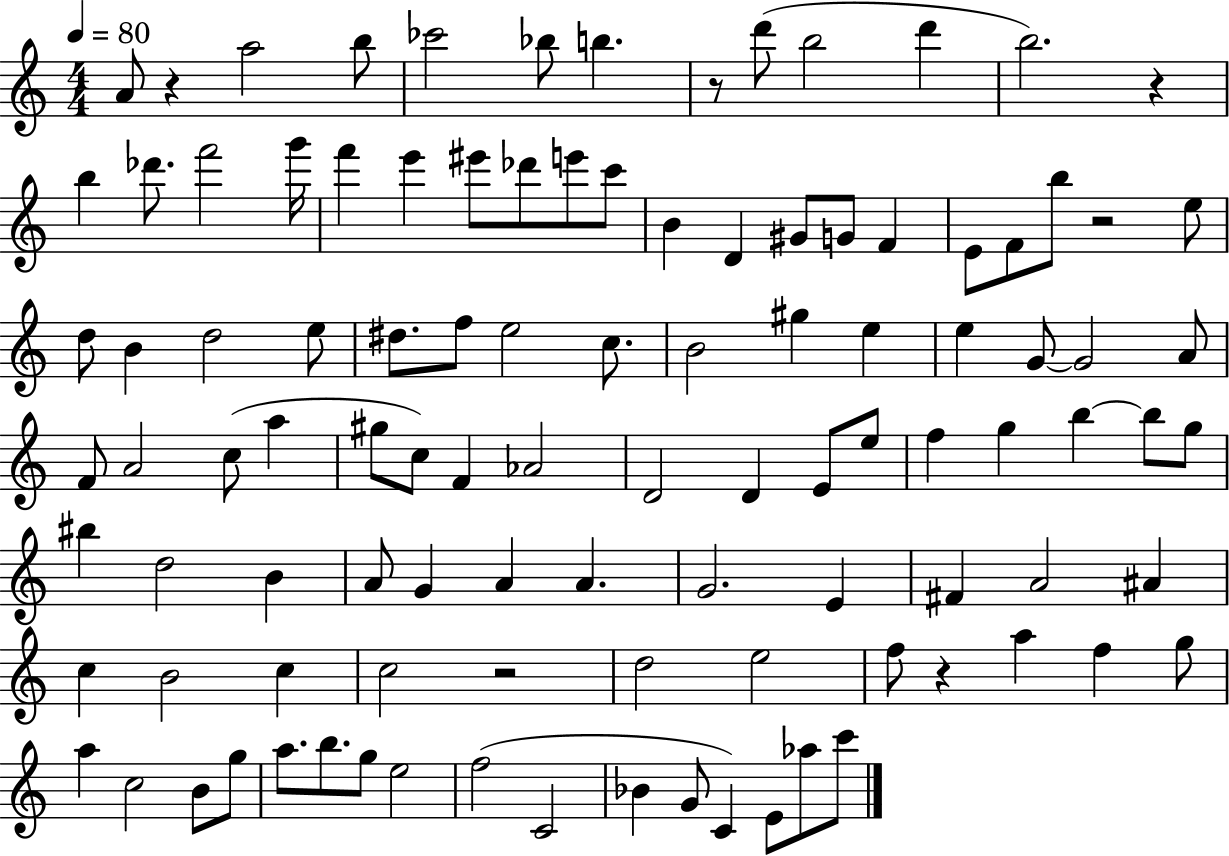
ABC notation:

X:1
T:
M:4/4
L:1/8
Q:1/4=80
K:C
A z2 a4 b | _c'4 _b =b3 | z (d' b4 d'2 | b6) z2 |
b2 _d'3/2 f'4 g'/2 | f'2 e'2 ^e' _d' =e' c' | B2 D2 ^G =G F2 | E F b z4 e |
d B2 d4 e | ^d3/2 f e4 c3/2 | B4 ^g2 e2 | e2 G- G4 A |
F A4 (c a2 | ^g c) F2 _A4 | D4 D2 E e | f2 g2 b2- b g |
^b2 d4 =B2 | A G2 A2 A3 | G6 E2 | ^F2 A4 ^A2 |
c2 B4 c2 | c4 z4 | d4 e4 | f z2 a2 f2 g |
a2 c4 B g | a3/2 b3/2 g e4 | (f4 C4 | _B2 G C2) E _a c' |]